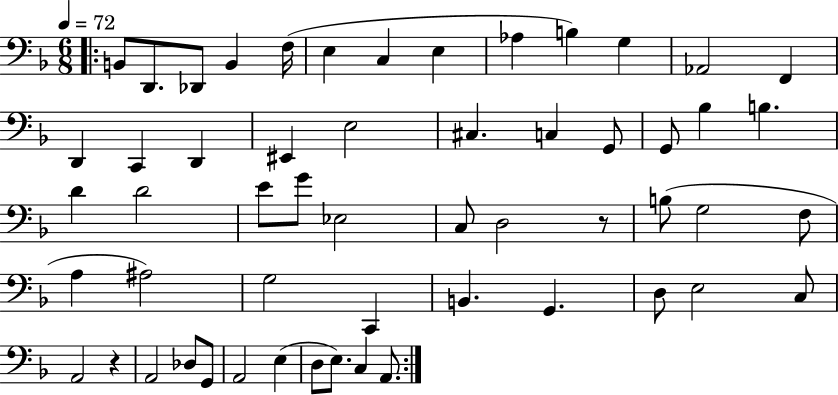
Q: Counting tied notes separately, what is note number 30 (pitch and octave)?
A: C3